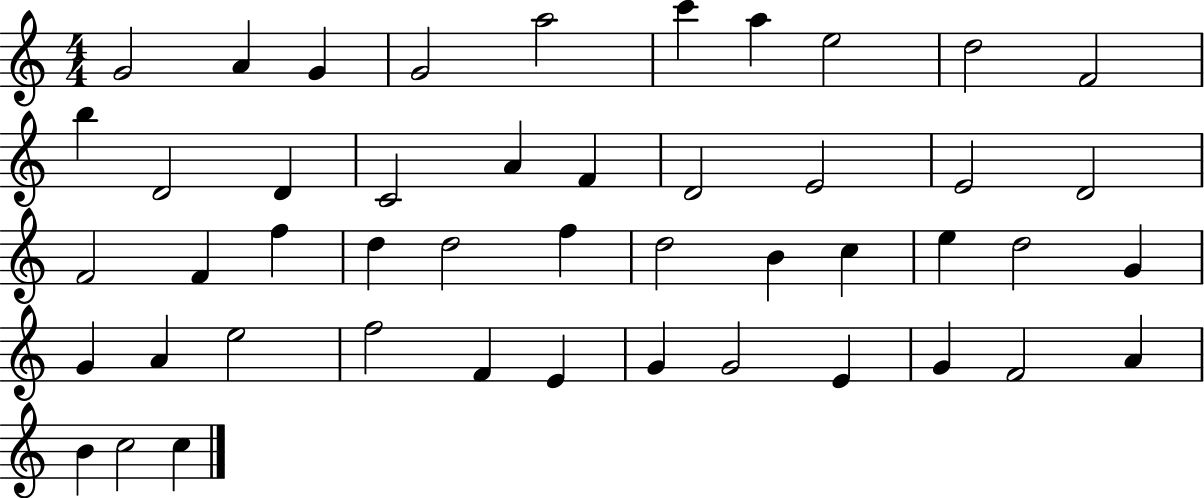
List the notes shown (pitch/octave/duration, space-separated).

G4/h A4/q G4/q G4/h A5/h C6/q A5/q E5/h D5/h F4/h B5/q D4/h D4/q C4/h A4/q F4/q D4/h E4/h E4/h D4/h F4/h F4/q F5/q D5/q D5/h F5/q D5/h B4/q C5/q E5/q D5/h G4/q G4/q A4/q E5/h F5/h F4/q E4/q G4/q G4/h E4/q G4/q F4/h A4/q B4/q C5/h C5/q